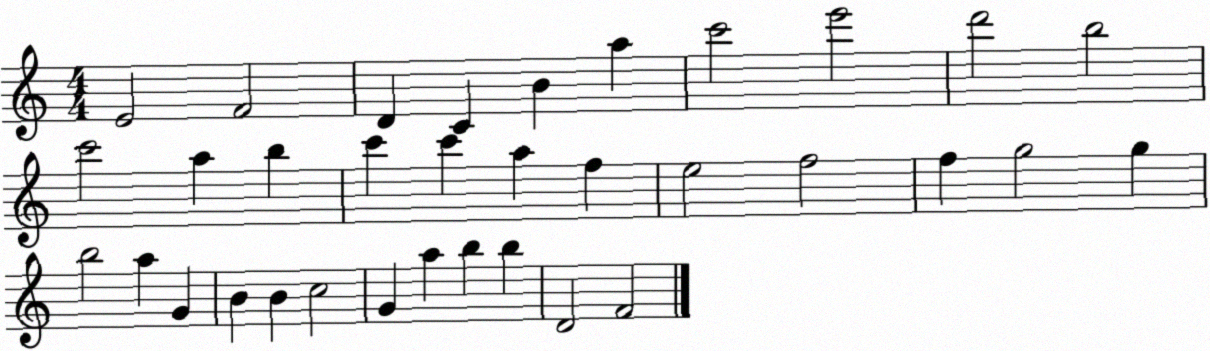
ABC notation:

X:1
T:
M:4/4
L:1/8
K:C
E4 F4 | D2 C2 B2 a2 | c'4 e'4 | d'4 b4 |
c'4 a2 b2 | c'2 c'2 a2 f2 | e4 f4 | f2 g4 g2 |
b4 a2 G2 | B2 B2 c4 | G2 a2 b2 b2 | D4 F4 |]